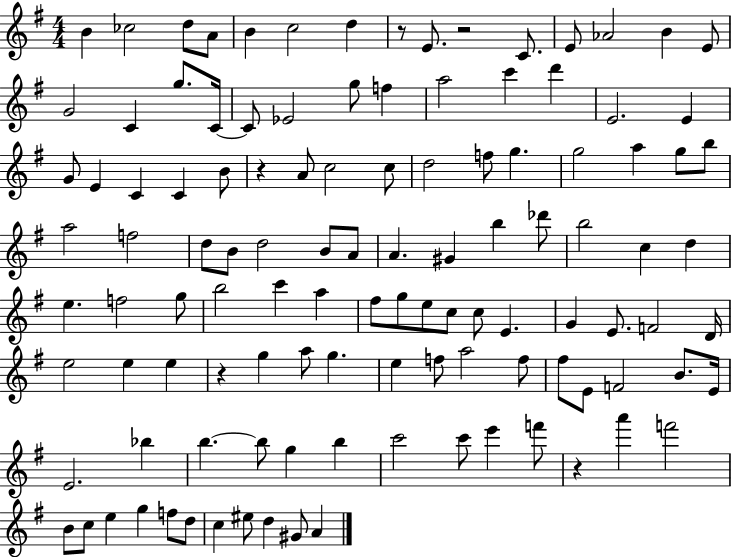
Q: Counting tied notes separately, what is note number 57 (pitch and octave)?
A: F5